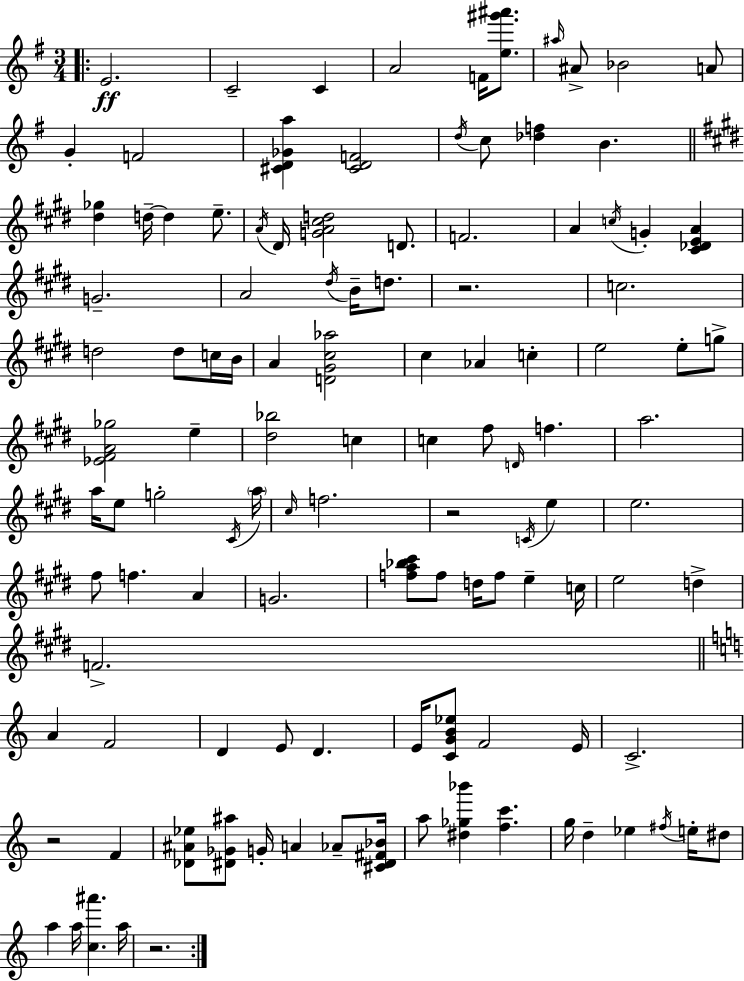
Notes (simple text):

E4/h. C4/h C4/q A4/h F4/s [E5,G#6,A#6]/e. {A#5/s} A#4/e Bb4/h A4/e G4/q F4/h [C#4,D4,Gb4,A5]/q [C#4,D4,F4]/h {D5/s} C5/e [Db5,F5]/q B4/q. [D#5,Gb5]/q D5/s D5/q E5/e. {A4/s} D#4/s [G4,A4,C#5,D5]/h D4/e. F4/h. A4/q {C5/s} G4/q [C#4,Db4,E4,A4]/q G4/h. A4/h {D#5/s} B4/s D5/e. R/h. C5/h. D5/h D5/e C5/s B4/s A4/q [D4,G#4,C#5,Ab5]/h C#5/q Ab4/q C5/q E5/h E5/e G5/e [Eb4,F#4,A4,Gb5]/h E5/q [D#5,Bb5]/h C5/q C5/q F#5/e {D4/s} F5/q. A5/h. A5/s E5/e G5/h {C#4/s} A5/s {C#5/s} F5/h. R/h {C4/s} E5/q E5/h. F#5/e F5/q. A4/q G4/h. [F5,A5,Bb5,C#6]/e F5/e D5/s F5/e E5/q C5/s E5/h D5/q F4/h. A4/q F4/h D4/q E4/e D4/q. E4/s [C4,G4,B4,Eb5]/e F4/h E4/s C4/h. R/h F4/q [Db4,A#4,Eb5]/e [D#4,Gb4,A#5]/e G4/s A4/q Ab4/e [C#4,D#4,F#4,Bb4]/s A5/e [D#5,Gb5,Bb6]/q [F5,C6]/q. G5/s D5/q Eb5/q {F#5/s} E5/s D#5/e A5/q A5/s [C5,A#6]/q. A5/s R/h.